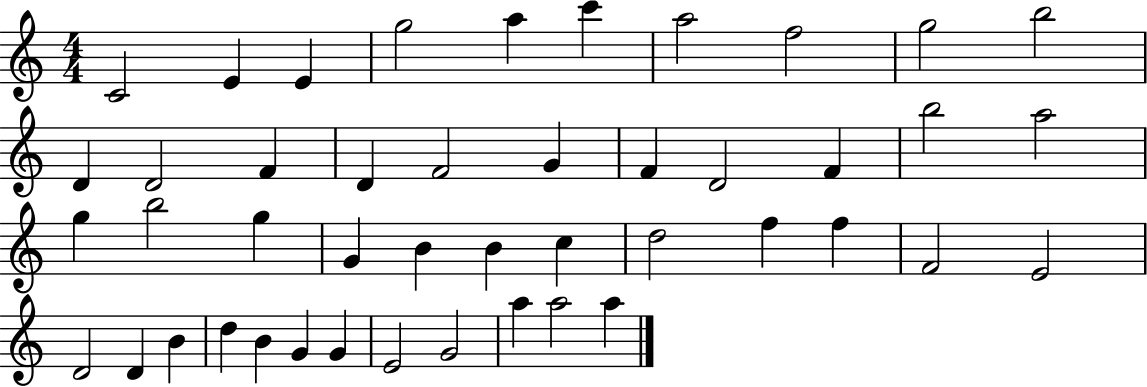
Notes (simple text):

C4/h E4/q E4/q G5/h A5/q C6/q A5/h F5/h G5/h B5/h D4/q D4/h F4/q D4/q F4/h G4/q F4/q D4/h F4/q B5/h A5/h G5/q B5/h G5/q G4/q B4/q B4/q C5/q D5/h F5/q F5/q F4/h E4/h D4/h D4/q B4/q D5/q B4/q G4/q G4/q E4/h G4/h A5/q A5/h A5/q